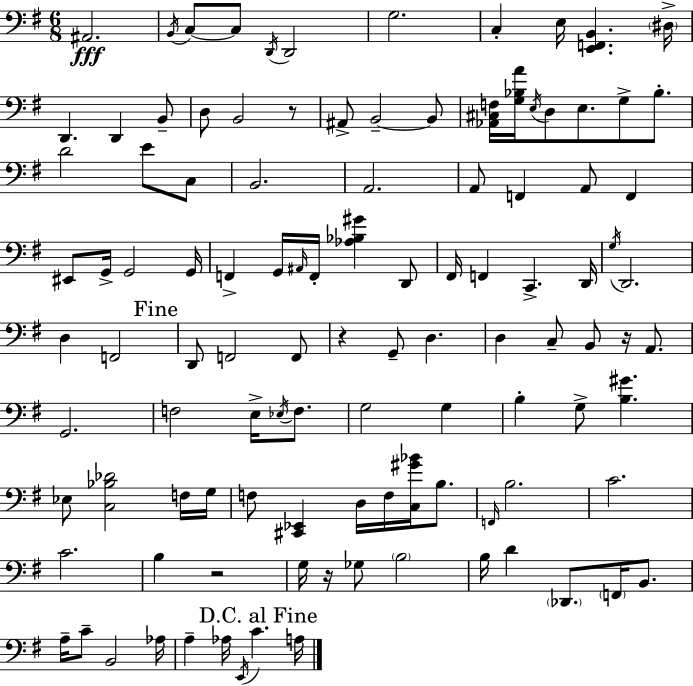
X:1
T:
M:6/8
L:1/8
K:Em clef=bass
!fff!^A,,6 | {/B,,/2} C,- C, {/D,,/2} D,,4 | G,6 | .C,2 E,/2 [E,,=F,,B,,]3 !accent!^D,/2 |
D,,3 D,,2 !tenuto!B,, | D, B,,4 z | !accent!^A,, !tenuto!B,,4- B,, | [_A,,^C,=F,]/2 [G,_B,=A]/2 {/E,/2} D, E,3/2 !accent!G, ._B,3/2 |
D4 E C, | B,,6 | A,,6 | A,, =F,,2 A,, =F,,2 |
^E,, !accent!G,,/2 G,,4 G,,/2 | !accent!=F,,2 G,,/2 {^A,,/2} .=F,,/2 [_A,_B,^G]2 D,, | F,,/2 =F,,2 !accent!C,,3 D,,/2 | {/G,/2} D,,6 |
D,2 =F,,4 "^Fine"| D,, =F,,4 =F,, | z2 !tenuto!G,, D,3 | D,2 !tenuto!C, B,, z/2 A,,3/2 |
G,,6 | =F,4 !accent!E,/2 {/_E,/2} =F,3/2 | G,4 G,2 | .B,2 !accent!G, [B,^G]3 |
_E, [C,_B,_D]4 =F,/2 G,/2 | =F, [^C,,_E,,]2 D,/2 =F,/2 [=C,^G_B]/2 =B,3/2 | {=F,,/2} B,6 | C6 |
C6 | B,2 z4 | G,/2 z/2 _G, B,4 | B,/2 D2 _D,,3/2 =F,,/2 B,,3/2 |
!tenuto!A,/2 !tenuto!C B,,4 _A,/2 | !tenuto!A,2 _A,/2 {/E,,/2} C3 =A,/2 "^D.C. al Fine"|]